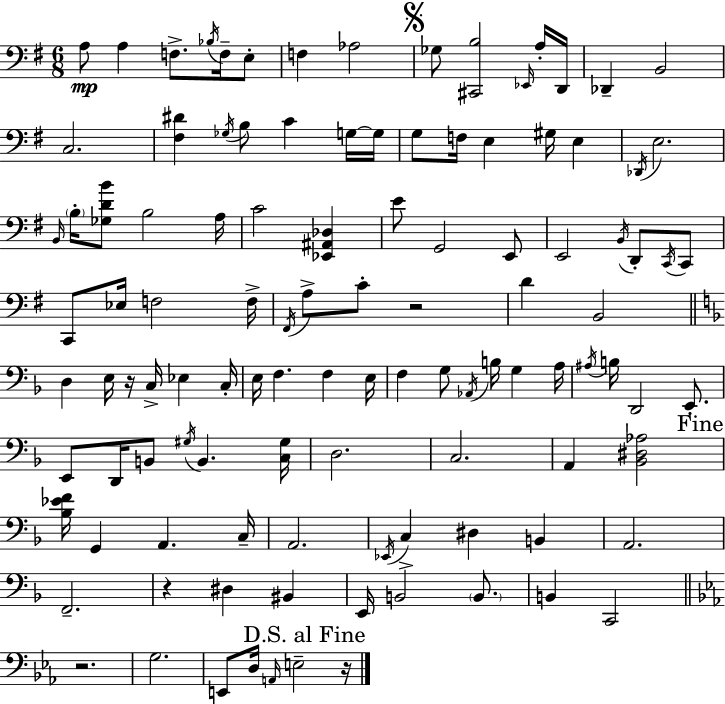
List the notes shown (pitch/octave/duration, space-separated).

A3/e A3/q F3/e. {Bb3/s} F3/s E3/e F3/q Ab3/h Gb3/e [C#2,B3]/h {Eb2/s} A3/s D2/s Db2/q B2/h C3/h. [F#3,D#4]/q {Gb3/s} B3/e C4/q G3/s G3/s G3/e F3/s E3/q G#3/s E3/q {Db2/s} E3/h. {B2/s} B3/s [Gb3,D4,B4]/e B3/h A3/s C4/h [Eb2,A#2,Db3]/q E4/e G2/h E2/e E2/h {B2/s} D2/e {C2/s} C2/e C2/e Eb3/s F3/h F3/s {F#2/s} A3/e C4/e R/h D4/q B2/h D3/q E3/s R/s C3/s Eb3/q C3/s E3/s F3/q. F3/q E3/s F3/q G3/e {Ab2/s} B3/s G3/q A3/s {A#3/s} B3/s D2/h E2/e. E2/e D2/s B2/e {G#3/s} B2/q. [C3,G#3]/s D3/h. C3/h. A2/q [Bb2,D#3,Ab3]/h [Bb3,Eb4,F4]/s G2/q A2/q. C3/s A2/h. {Eb2/s} C3/q D#3/q B2/q A2/h. F2/h. R/q D#3/q B#2/q E2/s B2/h B2/e. B2/q C2/h R/h. G3/h. E2/e D3/s {A2/s} E3/h R/s